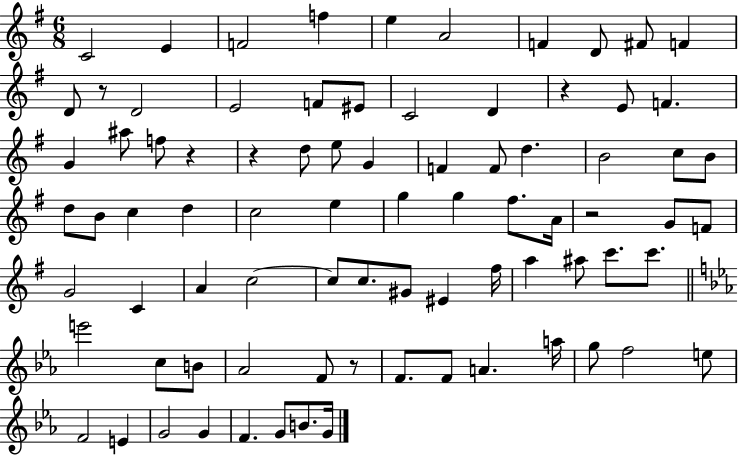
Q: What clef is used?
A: treble